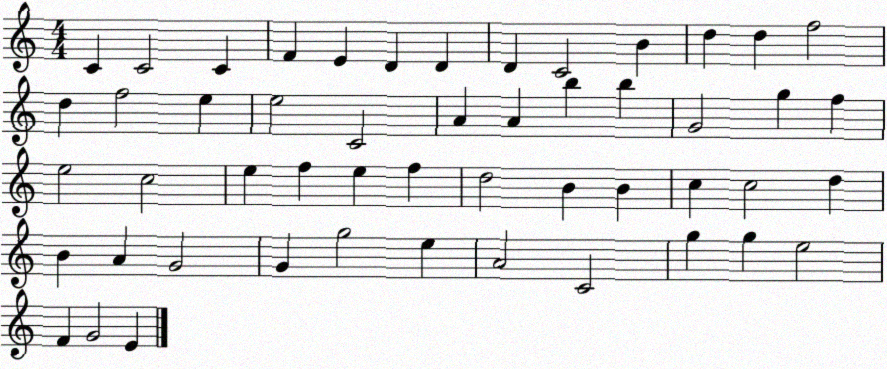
X:1
T:
M:4/4
L:1/8
K:C
C2 C4 C2 | F2 E2 D2 D2 | D2 C4 B2 | d2 d2 f4 |
d2 f4 e2 | e4 C4 | A2 A2 b2 b2 | G4 g2 f2 |
e4 c4 | e2 f2 e2 f2 | d4 B2 B2 | c2 c4 d2 |
B2 A2 G4 | G2 g4 e2 | A4 C4 | g2 g2 e4 |
F2 G4 E2 |]